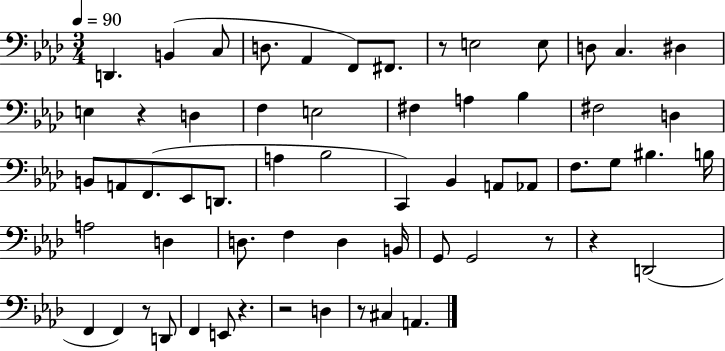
X:1
T:
M:3/4
L:1/8
Q:1/4=90
K:Ab clef=bass
=D,,3 (=B,,2 C, | =D,3/2 A,,2 F,,) ^F,,3/2 | z =E,4 =E, | =D, C,3 ^D,2 |
=E,2 z2 =D,2 | F,2 =E,4 | ^F,2 =A,2 B,2 | ^F,4 =D,2 |
=B,, =A,, (F,,3/2 E,, =D,,3/2 | =A,2 B,4 | C,,2) B,,2 =A,, _A,, | F,3/2 G, ^B,3 =B,/2 |
=A,4 =D,2 | =D,3/2 F,2 =D,2 =B,,/2 | G,, G,,4 z | z2 (=D,,4 |
F,,2 F,,2) z =D,, | F,,2 =E,, z3 | z4 =D,2 | z ^C,2 =A,,3 |]